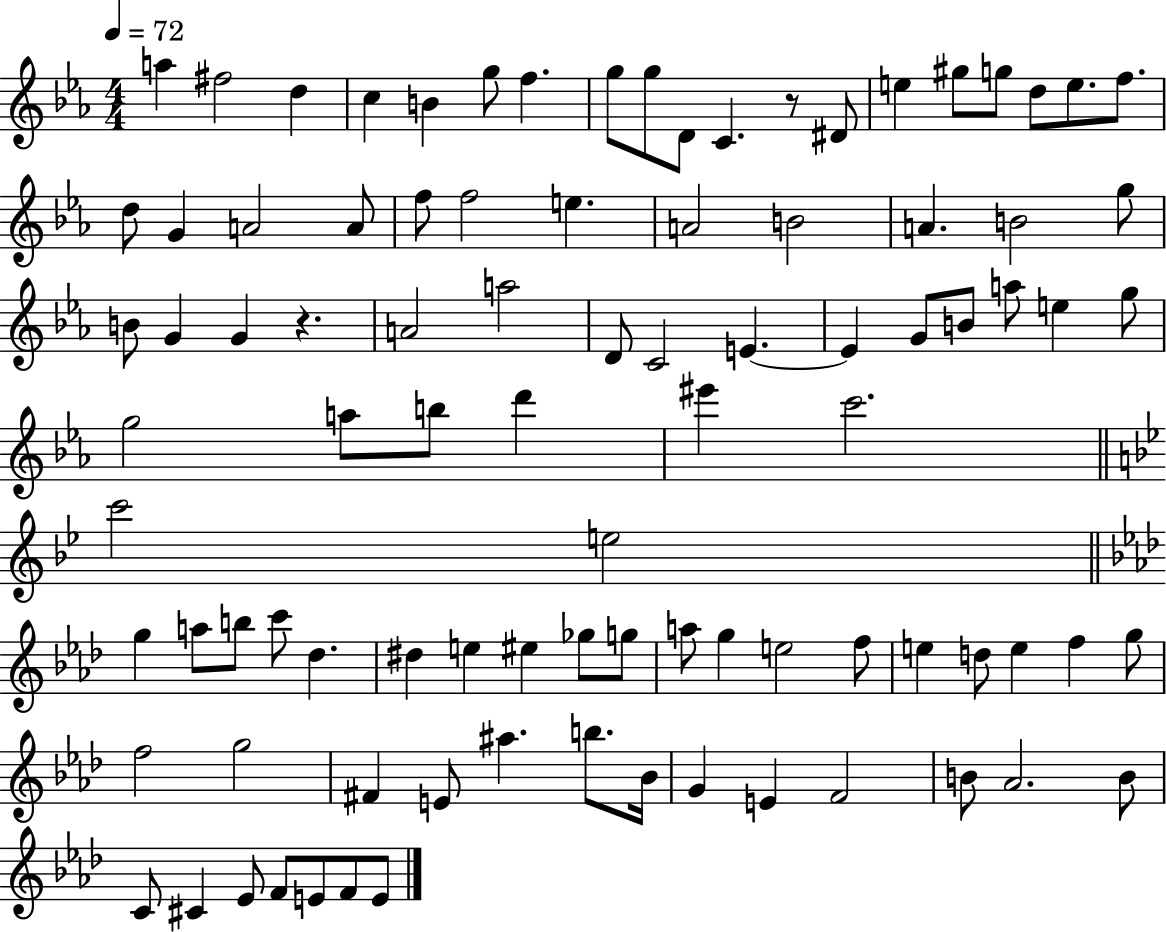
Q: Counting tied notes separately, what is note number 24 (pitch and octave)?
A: F5